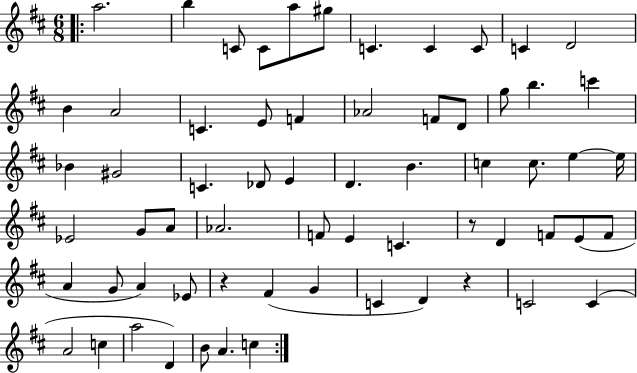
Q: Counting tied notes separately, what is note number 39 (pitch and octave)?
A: E4